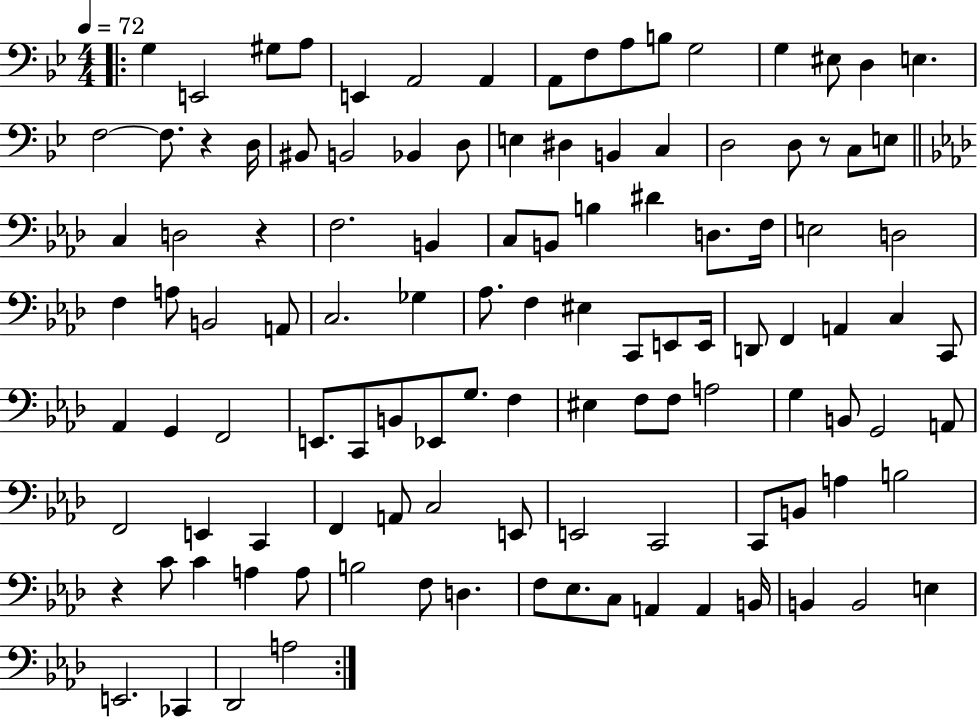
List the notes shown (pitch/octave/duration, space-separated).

G3/q E2/h G#3/e A3/e E2/q A2/h A2/q A2/e F3/e A3/e B3/e G3/h G3/q E#3/e D3/q E3/q. F3/h F3/e. R/q D3/s B#2/e B2/h Bb2/q D3/e E3/q D#3/q B2/q C3/q D3/h D3/e R/e C3/e E3/e C3/q D3/h R/q F3/h. B2/q C3/e B2/e B3/q D#4/q D3/e. F3/s E3/h D3/h F3/q A3/e B2/h A2/e C3/h. Gb3/q Ab3/e. F3/q E#3/q C2/e E2/e E2/s D2/e F2/q A2/q C3/q C2/e Ab2/q G2/q F2/h E2/e. C2/e B2/e Eb2/e G3/e. F3/q E#3/q F3/e F3/e A3/h G3/q B2/e G2/h A2/e F2/h E2/q C2/q F2/q A2/e C3/h E2/e E2/h C2/h C2/e B2/e A3/q B3/h R/q C4/e C4/q A3/q A3/e B3/h F3/e D3/q. F3/e Eb3/e. C3/e A2/q A2/q B2/s B2/q B2/h E3/q E2/h. Cb2/q Db2/h A3/h